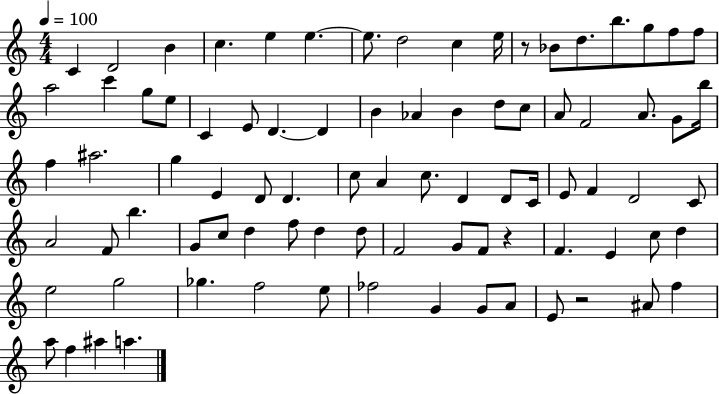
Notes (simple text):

C4/q D4/h B4/q C5/q. E5/q E5/q. E5/e. D5/h C5/q E5/s R/e Bb4/e D5/e. B5/e. G5/e F5/e F5/e A5/h C6/q G5/e E5/e C4/q E4/e D4/q. D4/q B4/q Ab4/q B4/q D5/e C5/e A4/e F4/h A4/e. G4/e B5/s F5/q A#5/h. G5/q E4/q D4/e D4/q. C5/e A4/q C5/e. D4/q D4/e C4/s E4/e F4/q D4/h C4/e A4/h F4/e B5/q. G4/e C5/e D5/q F5/e D5/q D5/e F4/h G4/e F4/e R/q F4/q. E4/q C5/e D5/q E5/h G5/h Gb5/q. F5/h E5/e Fb5/h G4/q G4/e A4/e E4/e R/h A#4/e F5/q A5/e F5/q A#5/q A5/q.